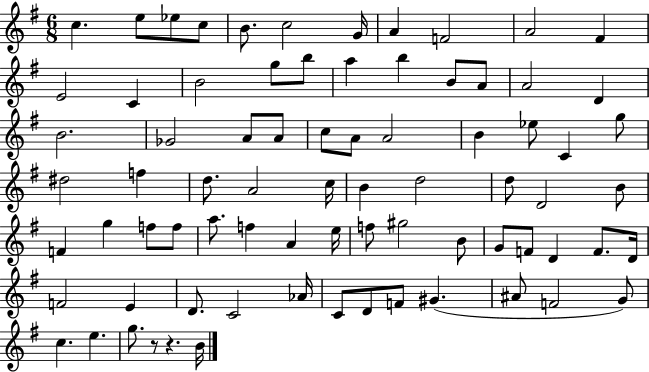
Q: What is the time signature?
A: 6/8